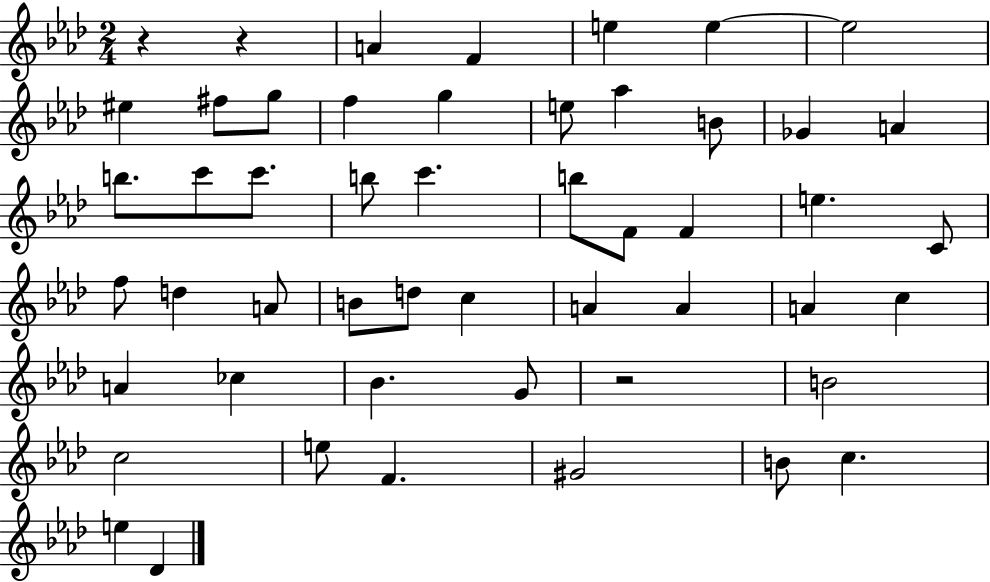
X:1
T:
M:2/4
L:1/8
K:Ab
z2 z2 | =A2 F2 | =e2 =e2- | =e4 |
^e2 ^f g | f2 g2 | =e a2 =B | _G2 =A2 |
=b3/2 c' c'3/2 | =b c'3 | =b F F2 | =e3 C |
f =d2 =A | =B =d c2 | =A2 =A2 | =A2 c2 |
=A2 _c2 | B3 G | z4 | =B4 |
c4 | =e F3 | ^G4 | =B c3 |
=e2 D2 |]